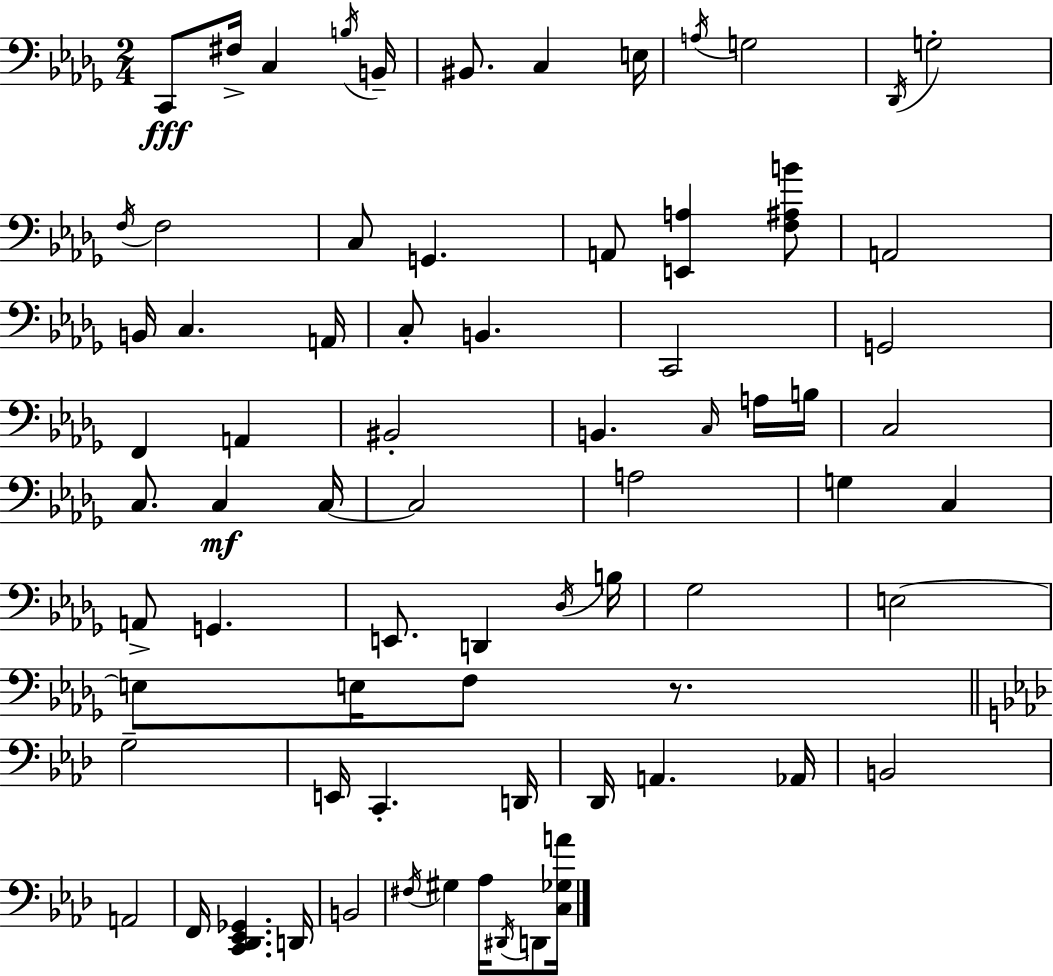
X:1
T:
M:2/4
L:1/8
K:Bbm clef=bass
!fff!C,, !accent!^F,/2 C,2 {/=B,/2} !tenuto!=B,,/2 | ^B,,3/2 C,2 =E,/2 | {/=A,/2} =G,4 | {/D,,/2} .=G,4 |
{/F,/2} F,4 | C, =G,,3 | =A,, [=E,,=A,]2 [F,^A,=B] | =A,,4 |
=B,,/2 C,3 =A,,/2 | .C, =B,,3 | C,,4 | =G,,4 |
F,,2 =A,,2 | .^B,,4 | =B,,3 {C,/2} =A,/2 =B,/2 | C,4 |
C,3/2 !mf!C,2 C,/2- | C,4 | =A,4 | =G,2 C,2 |
!accent!=A,, =G,,3 | =E,,3/2 =D,,2 {/_D,/2} =B,/2 | G,4 | =E,4- |
=E, =E,/2 F, z3/2 ||
K:Fm clef=bass
!tenuto!G,4 | =E,,/2 .C,,3 =D,,/2 | D,,/2 =A,,3 _A,,/2 | =B,,4 |
=A,,4 | F,,/2 [C,,D,,E,,_G,,]3 =D,,/2 | =B,,4 | {/^F,/2} ^G,2 A,/2 {/^D,,/2} =D,, [C,_G,=A]/2 |]